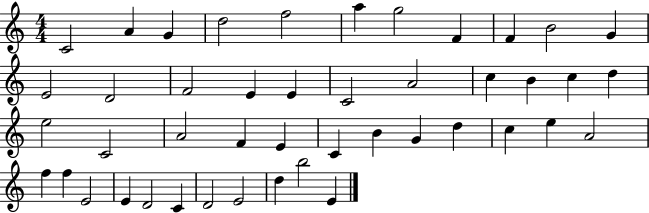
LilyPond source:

{
  \clef treble
  \numericTimeSignature
  \time 4/4
  \key c \major
  c'2 a'4 g'4 | d''2 f''2 | a''4 g''2 f'4 | f'4 b'2 g'4 | \break e'2 d'2 | f'2 e'4 e'4 | c'2 a'2 | c''4 b'4 c''4 d''4 | \break e''2 c'2 | a'2 f'4 e'4 | c'4 b'4 g'4 d''4 | c''4 e''4 a'2 | \break f''4 f''4 e'2 | e'4 d'2 c'4 | d'2 e'2 | d''4 b''2 e'4 | \break \bar "|."
}